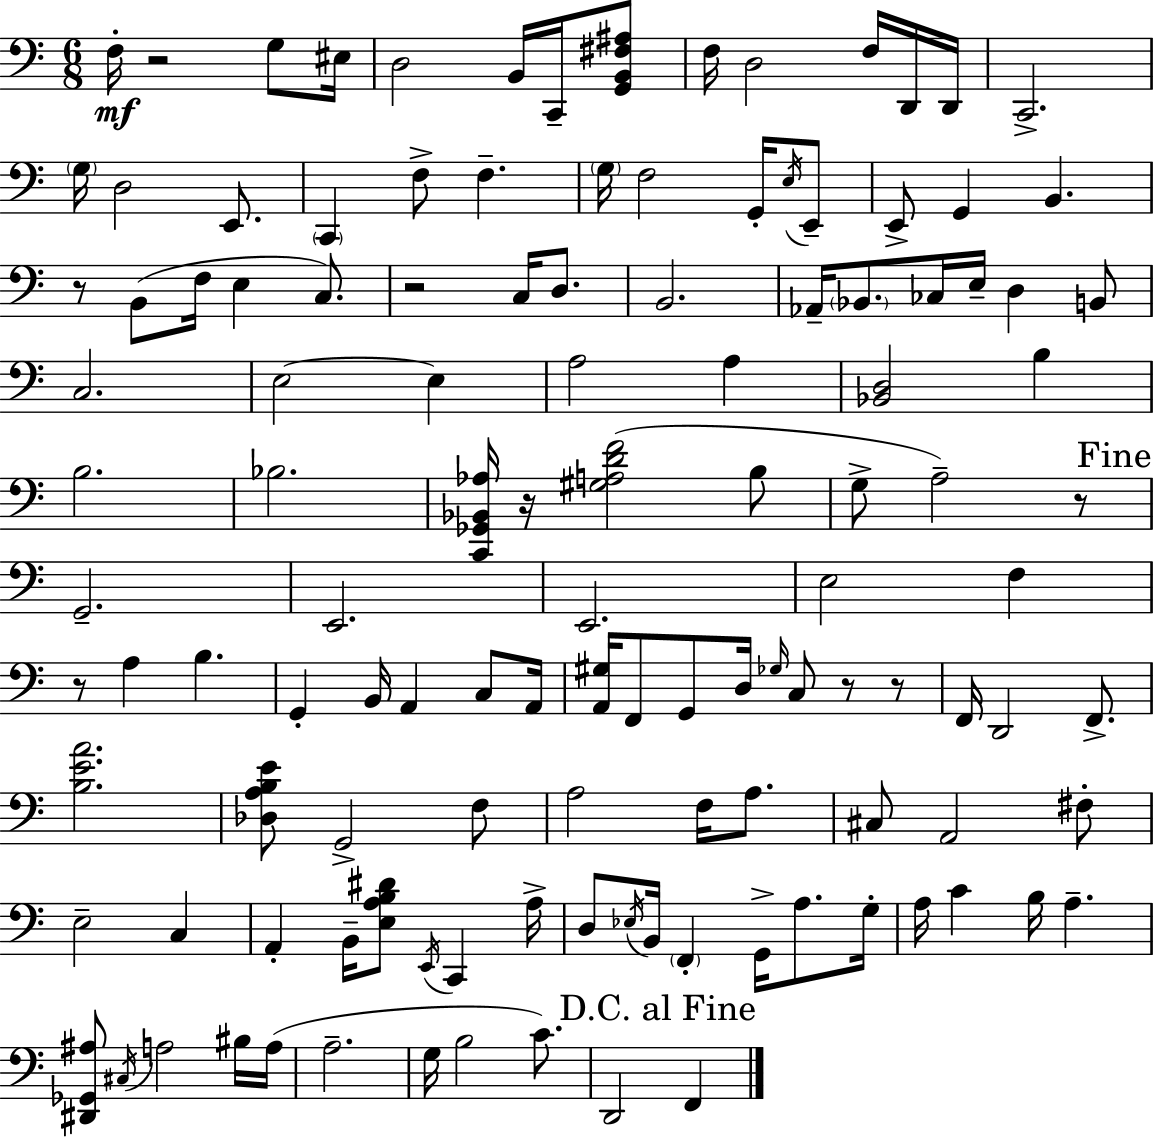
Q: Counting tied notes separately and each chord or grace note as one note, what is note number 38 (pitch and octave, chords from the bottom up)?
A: E3